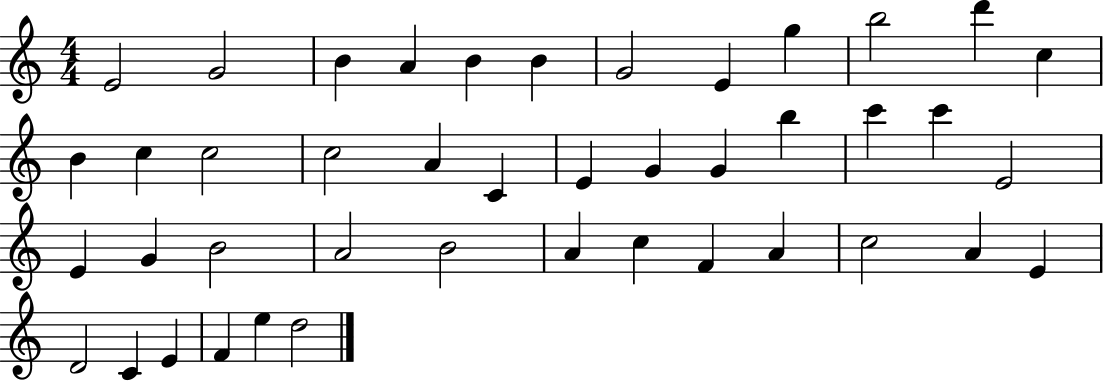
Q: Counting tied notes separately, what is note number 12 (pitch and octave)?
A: C5